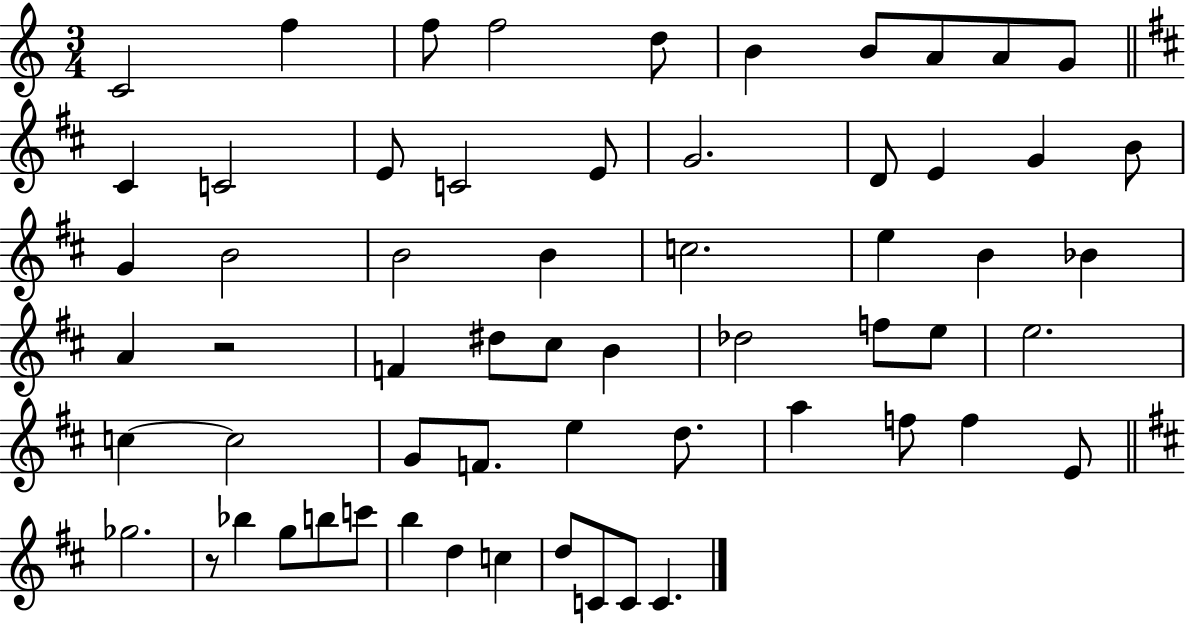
C4/h F5/q F5/e F5/h D5/e B4/q B4/e A4/e A4/e G4/e C#4/q C4/h E4/e C4/h E4/e G4/h. D4/e E4/q G4/q B4/e G4/q B4/h B4/h B4/q C5/h. E5/q B4/q Bb4/q A4/q R/h F4/q D#5/e C#5/e B4/q Db5/h F5/e E5/e E5/h. C5/q C5/h G4/e F4/e. E5/q D5/e. A5/q F5/e F5/q E4/e Gb5/h. R/e Bb5/q G5/e B5/e C6/e B5/q D5/q C5/q D5/e C4/e C4/e C4/q.